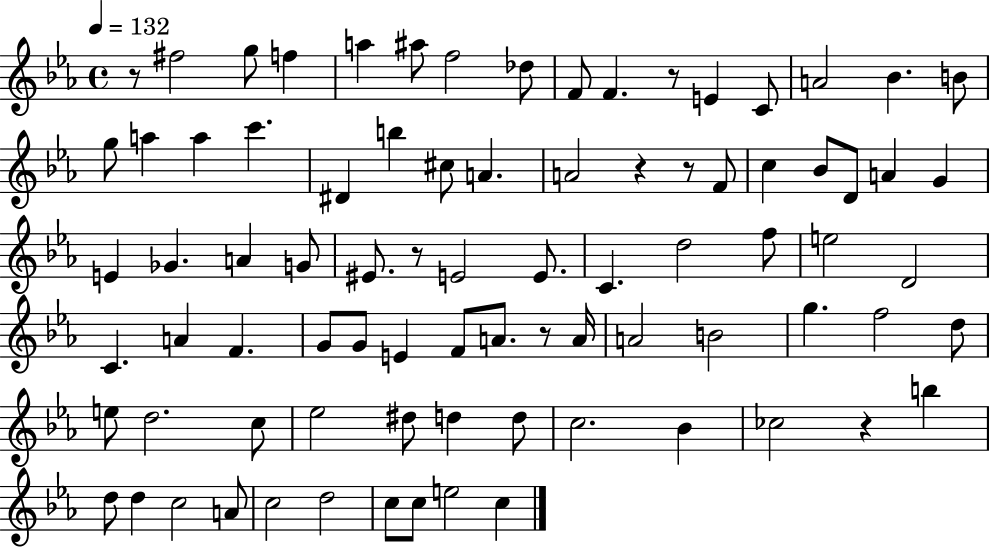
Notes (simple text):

R/e F#5/h G5/e F5/q A5/q A#5/e F5/h Db5/e F4/e F4/q. R/e E4/q C4/e A4/h Bb4/q. B4/e G5/e A5/q A5/q C6/q. D#4/q B5/q C#5/e A4/q. A4/h R/q R/e F4/e C5/q Bb4/e D4/e A4/q G4/q E4/q Gb4/q. A4/q G4/e E#4/e. R/e E4/h E4/e. C4/q. D5/h F5/e E5/h D4/h C4/q. A4/q F4/q. G4/e G4/e E4/q F4/e A4/e. R/e A4/s A4/h B4/h G5/q. F5/h D5/e E5/e D5/h. C5/e Eb5/h D#5/e D5/q D5/e C5/h. Bb4/q Cb5/h R/q B5/q D5/e D5/q C5/h A4/e C5/h D5/h C5/e C5/e E5/h C5/q